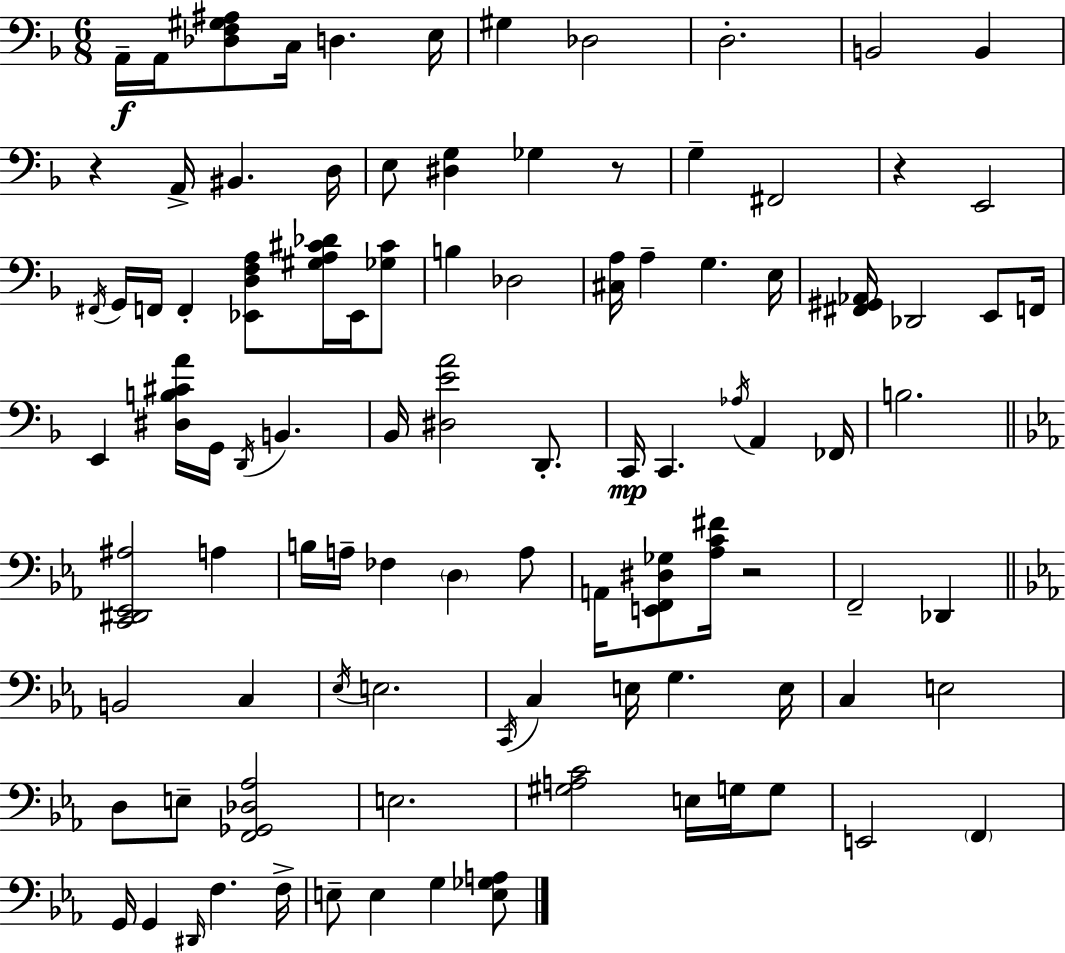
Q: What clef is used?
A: bass